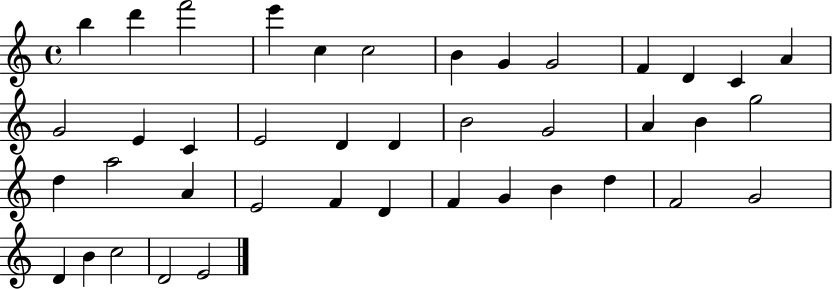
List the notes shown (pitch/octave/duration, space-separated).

B5/q D6/q F6/h E6/q C5/q C5/h B4/q G4/q G4/h F4/q D4/q C4/q A4/q G4/h E4/q C4/q E4/h D4/q D4/q B4/h G4/h A4/q B4/q G5/h D5/q A5/h A4/q E4/h F4/q D4/q F4/q G4/q B4/q D5/q F4/h G4/h D4/q B4/q C5/h D4/h E4/h